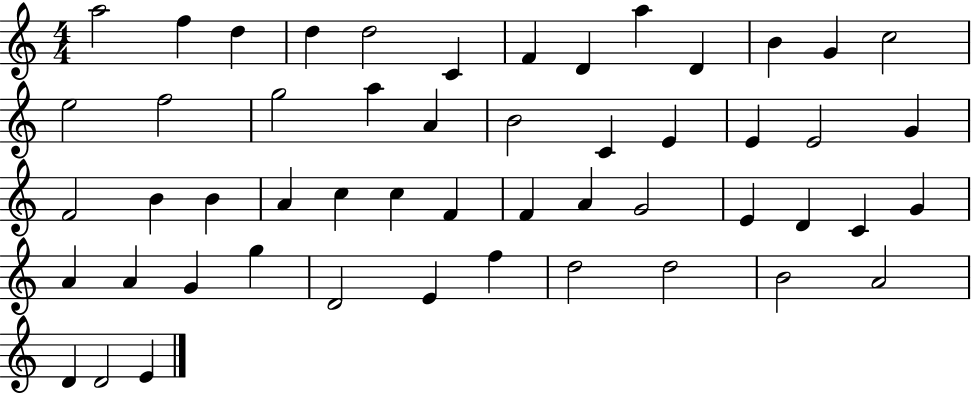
X:1
T:
M:4/4
L:1/8
K:C
a4 f2 d2 | d2 d4 C2 | F2 D2 a2 D2 | B2 G2 c4 |
e4 f4 | g4 a2 A2 | B4 C2 E2 | E2 E4 G2 |
F4 B2 B2 | A2 c2 c2 F2 | F2 A2 G4 | E2 D2 C2 G2 |
A2 A2 G2 g2 | D4 E2 f2 | d4 d4 | B4 A4 |
D2 D4 E2 |]